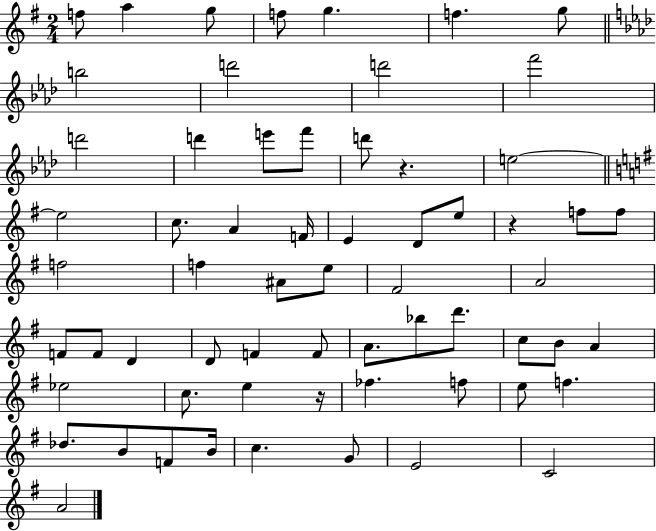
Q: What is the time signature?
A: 2/4